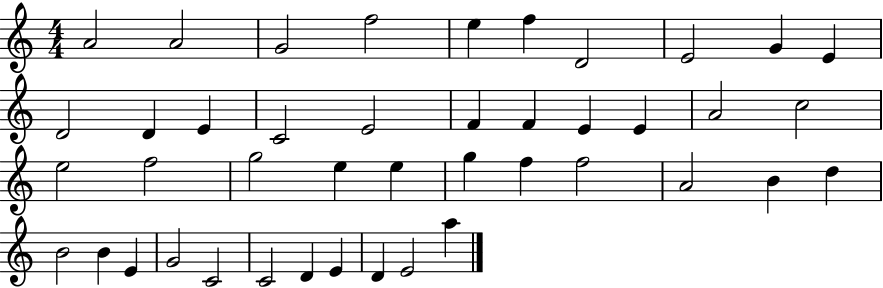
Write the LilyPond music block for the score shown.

{
  \clef treble
  \numericTimeSignature
  \time 4/4
  \key c \major
  a'2 a'2 | g'2 f''2 | e''4 f''4 d'2 | e'2 g'4 e'4 | \break d'2 d'4 e'4 | c'2 e'2 | f'4 f'4 e'4 e'4 | a'2 c''2 | \break e''2 f''2 | g''2 e''4 e''4 | g''4 f''4 f''2 | a'2 b'4 d''4 | \break b'2 b'4 e'4 | g'2 c'2 | c'2 d'4 e'4 | d'4 e'2 a''4 | \break \bar "|."
}